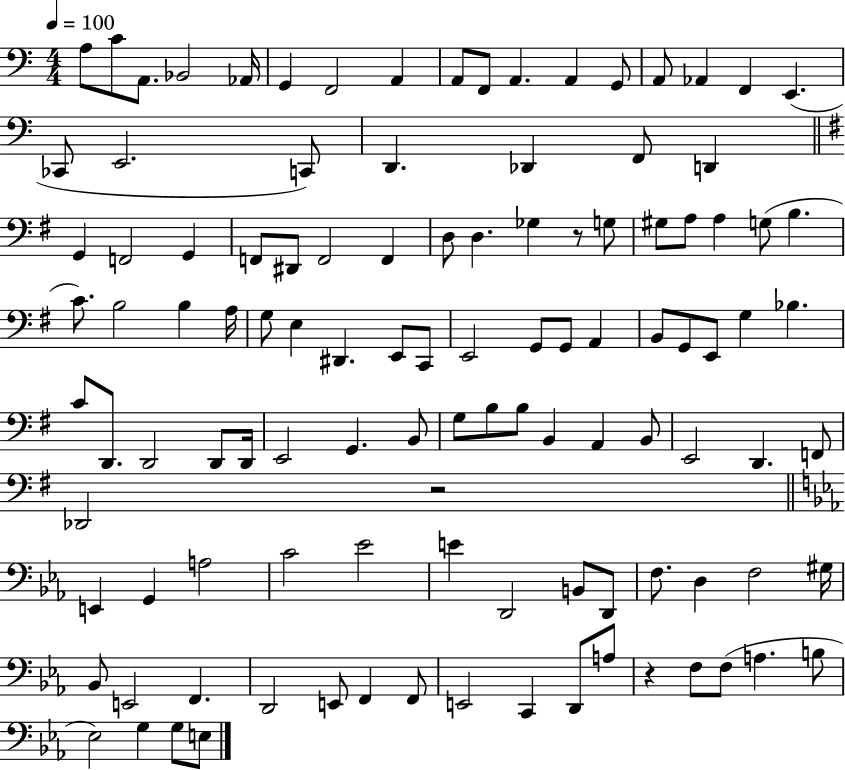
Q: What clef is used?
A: bass